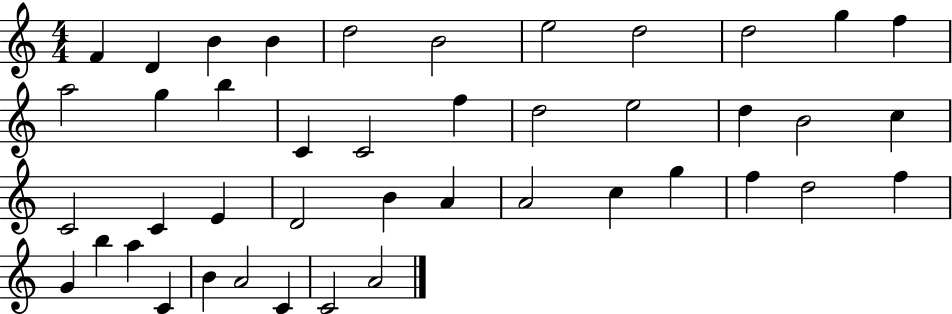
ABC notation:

X:1
T:
M:4/4
L:1/8
K:C
F2 D2 B2 B2 | d4 B4 | e4 d4 | d4 g2 f2 |
a4 g2 b2 | C2 C4 f2 | d4 e4 | d2 B4 c2 |
C4 C2 E2 | D4 B2 A2 | A4 c2 g2 | f2 d4 f2 |
G2 b2 a2 C2 | B2 A4 C2 | C4 A4 |]